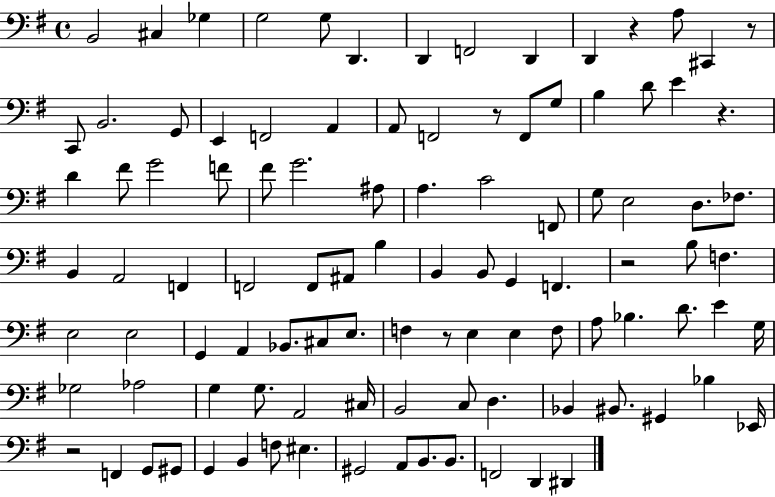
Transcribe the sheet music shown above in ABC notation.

X:1
T:
M:C
L:1/8
K:G clef=bass
B,,4 ^C,2 _G,2 | G,4 G, D,,3 | D,,2 =F,,4 D,,2 | D,,2 z2 A, ^C,,2 z |
C,, B,,6 G,, | E,,2 =F,,4 A,,2 | A,, =F,,4 z =F,, G, | B,2 D E2 z3 |
D2 F G4 =F | F G6 ^A, | A,3 C4 =F,, | G, E,4 D,3/2 _F,3/2 |
B,,2 A,,4 =F,,2 | =F,,4 =F,, ^A,, B,2 | B,,2 B,, G,,2 =F,,3 | z4 B, =F,3 |
E,4 E,4 | G,,2 A,,2 _B,,3/2 ^C, E,3/2 | =F,2 z E,2 E,2 =F, | A, _B,3 D3/2 E2 G,/2 |
_G,4 _A,4 | G,2 G,3/2 A,,4 ^C,/2 | B,,4 C, D,3 | _B,,2 ^B,,3/2 ^G,,2 _B,2 _E,,/2 |
z4 =F,,2 G,, ^G,, | G,,2 B,,2 =F, ^E,3 | ^G,,4 A,, B,,3/2 B,,3/2 | =F,,4 D,,2 ^D,,2 |]